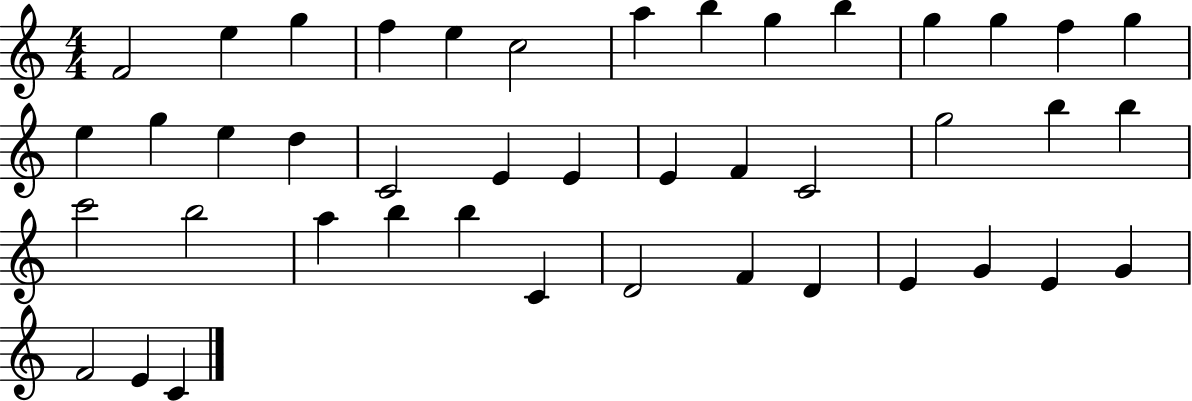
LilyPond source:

{
  \clef treble
  \numericTimeSignature
  \time 4/4
  \key c \major
  f'2 e''4 g''4 | f''4 e''4 c''2 | a''4 b''4 g''4 b''4 | g''4 g''4 f''4 g''4 | \break e''4 g''4 e''4 d''4 | c'2 e'4 e'4 | e'4 f'4 c'2 | g''2 b''4 b''4 | \break c'''2 b''2 | a''4 b''4 b''4 c'4 | d'2 f'4 d'4 | e'4 g'4 e'4 g'4 | \break f'2 e'4 c'4 | \bar "|."
}